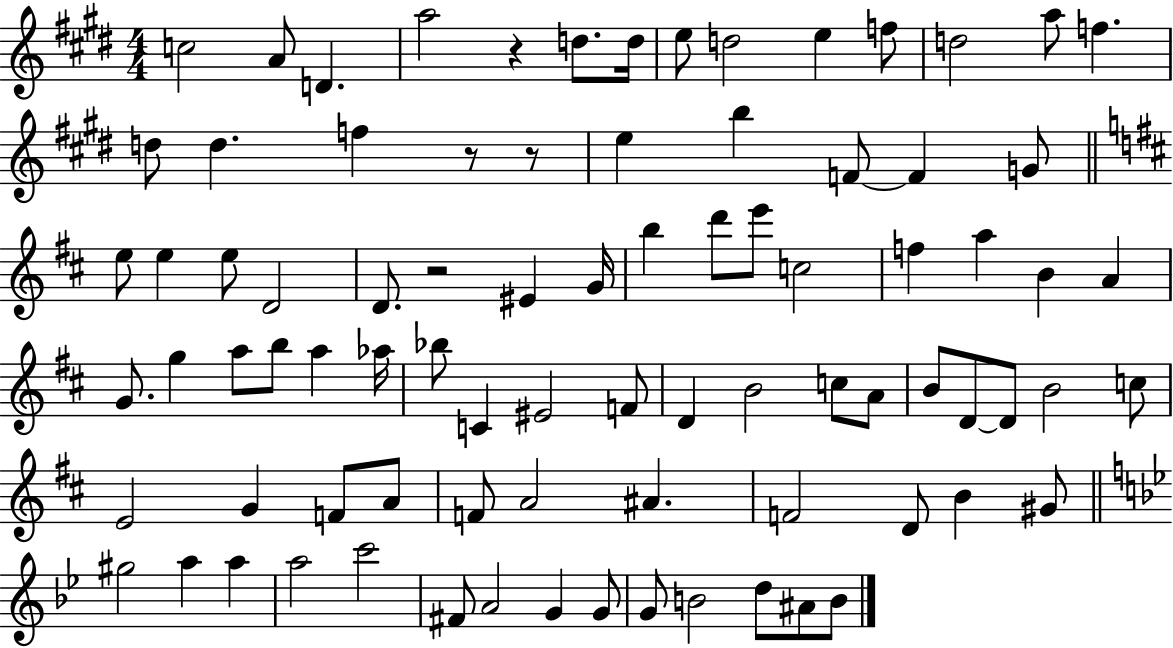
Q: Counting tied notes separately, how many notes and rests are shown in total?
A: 84